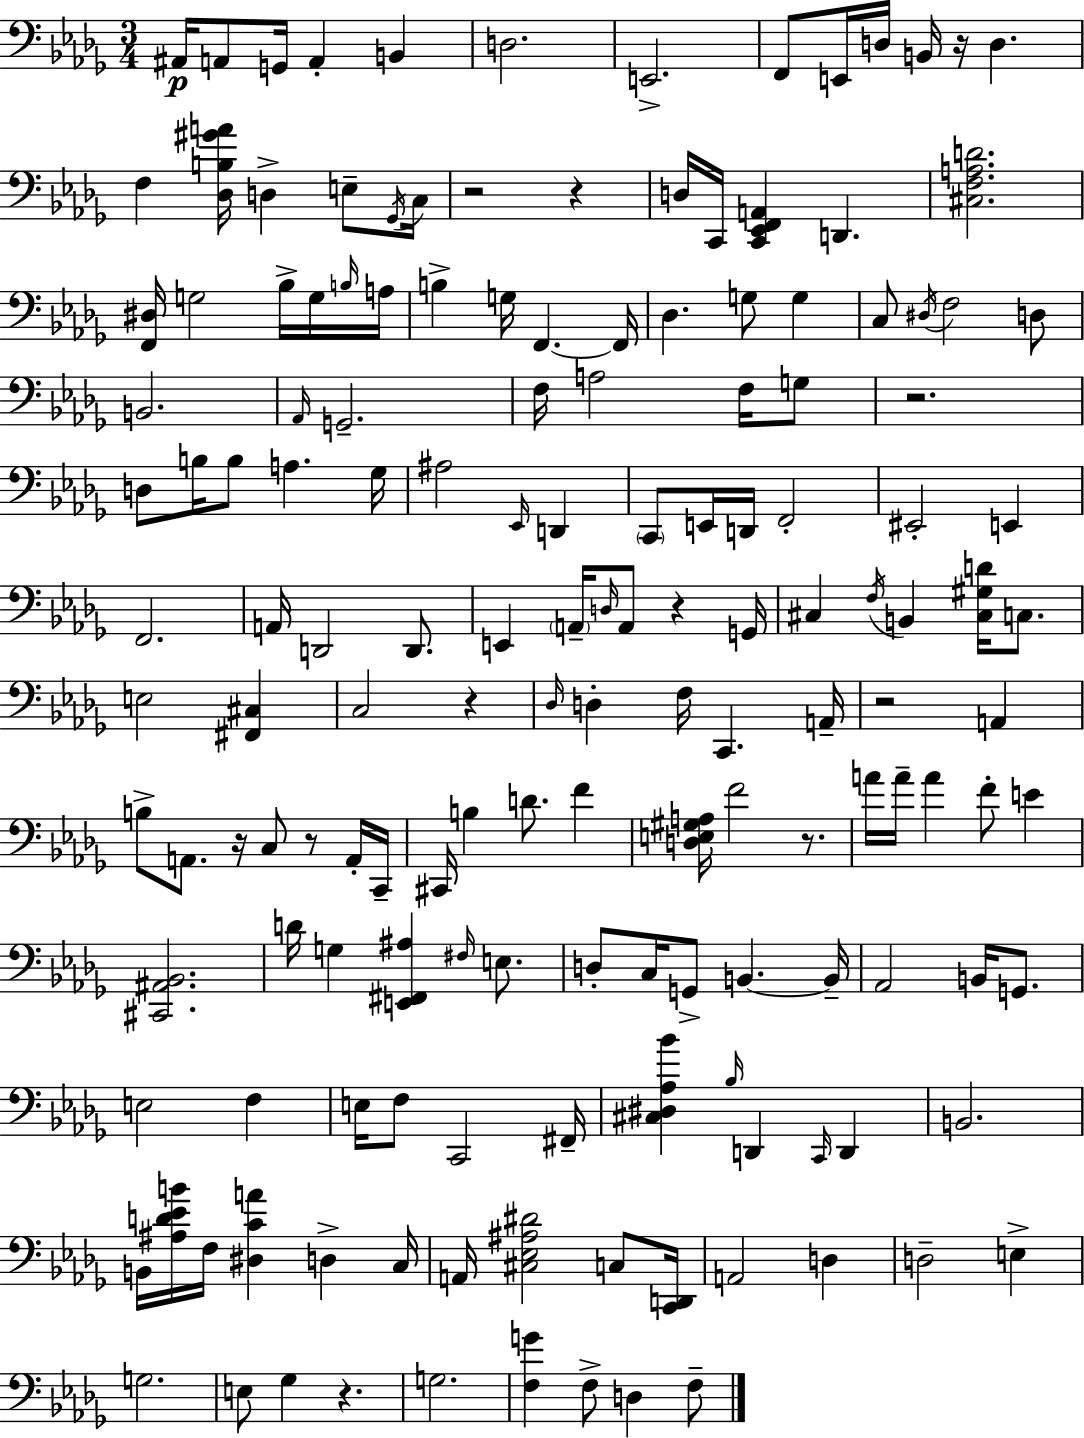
A#2/s A2/e G2/s A2/q B2/q D3/h. E2/h. F2/e E2/s D3/s B2/s R/s D3/q. F3/q [Db3,B3,G#4,A4]/s D3/q E3/e {Gb2/s} C3/s R/h R/q D3/s C2/s [C2,Eb2,F2,A2]/q D2/q. [C#3,F3,A3,D4]/h. [F2,D#3]/s G3/h Bb3/s G3/s {B3/s} A3/s B3/q G3/s F2/q. F2/s Db3/q. G3/e G3/q C3/e {D#3/s} F3/h D3/e B2/h. {Ab2/s} G2/h. F3/s A3/h F3/s G3/e R/h. D3/e B3/s B3/e A3/q. Gb3/s A#3/h {Eb2/s} D2/q C2/e E2/s D2/s F2/h E#2/h E2/q F2/h. A2/s D2/h D2/e. E2/q A2/s {D3/s} A2/e R/q G2/s C#3/q {F3/s} B2/q [C#3,G#3,D4]/s C3/e. E3/h [F#2,C#3]/q C3/h R/q {Db3/s} D3/q F3/s C2/q. A2/s R/h A2/q B3/e A2/e. R/s C3/e R/e A2/s C2/s C#2/s B3/q D4/e. F4/q [D3,E3,G#3,A3]/s F4/h R/e. A4/s A4/s A4/q F4/e E4/q [C#2,A#2,Bb2]/h. D4/s G3/q [E2,F#2,A#3]/q {F#3/s} E3/e. D3/e C3/s G2/e B2/q. B2/s Ab2/h B2/s G2/e. E3/h F3/q E3/s F3/e C2/h F#2/s [C#3,D#3,Ab3,Bb4]/q {Bb3/s} D2/q {C2/s} D2/q B2/h. B2/s [A#3,D4,Eb4,B4]/s F3/s [D#3,C4,A4]/q D3/q C3/s A2/s [C#3,Eb3,A#3,D#4]/h C3/e [C2,D2]/s A2/h D3/q D3/h E3/q G3/h. E3/e Gb3/q R/q. G3/h. [F3,G4]/q F3/e D3/q F3/e